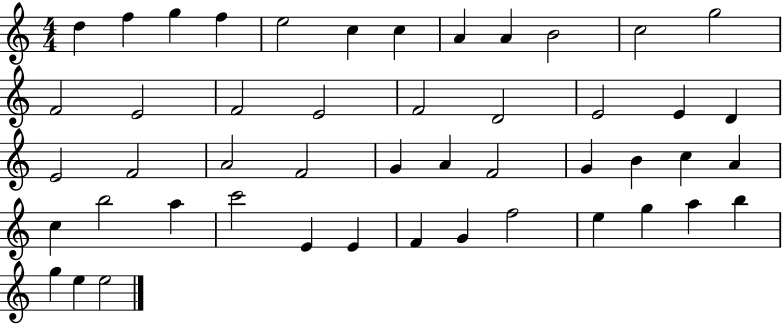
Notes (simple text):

D5/q F5/q G5/q F5/q E5/h C5/q C5/q A4/q A4/q B4/h C5/h G5/h F4/h E4/h F4/h E4/h F4/h D4/h E4/h E4/q D4/q E4/h F4/h A4/h F4/h G4/q A4/q F4/h G4/q B4/q C5/q A4/q C5/q B5/h A5/q C6/h E4/q E4/q F4/q G4/q F5/h E5/q G5/q A5/q B5/q G5/q E5/q E5/h